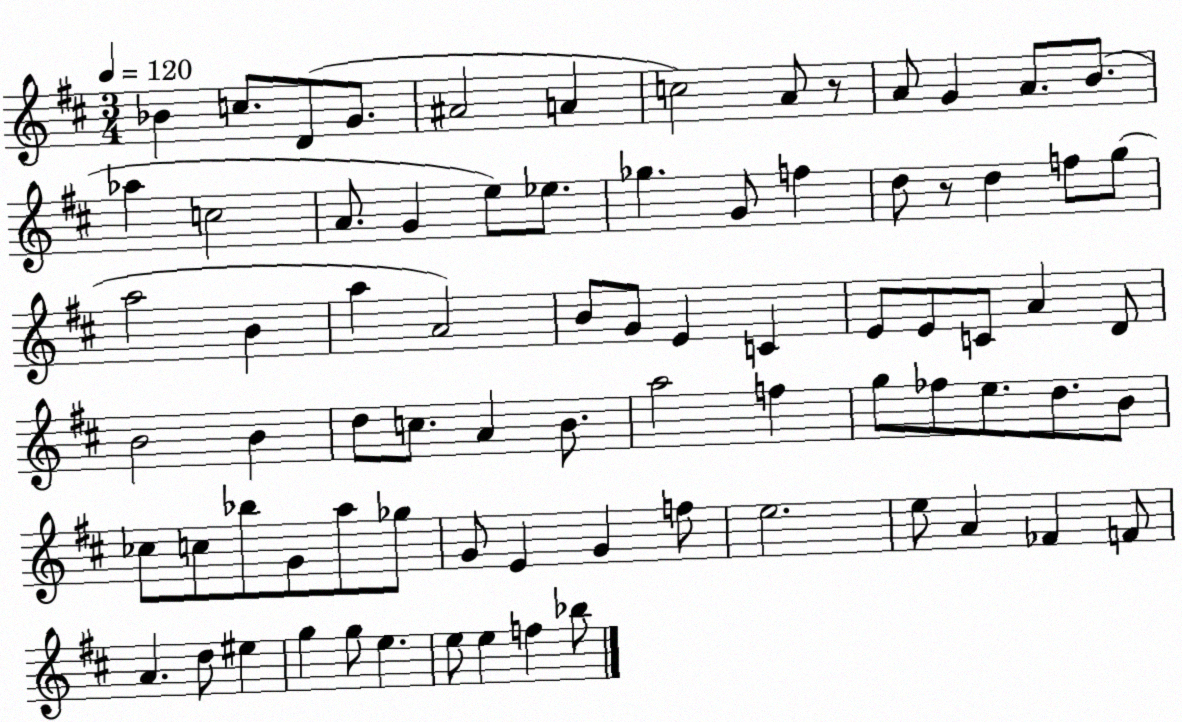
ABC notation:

X:1
T:
M:3/4
L:1/8
Q:1/4=120
K:D
_B2 =c3/2 (D G3/2 | ^A4 =A2 | =c4) A z | A G2 A3/2 (B3/2 |
_a2 =c4 | A3/2 G2 e) _e3/2 | _g3 =G =f2 | d z d2 =f (g |
a4 B2 | a2 A4) | B G E2 =C2 | E E =C A2 D |
B4 B2 | d =c3/2 A2 B3/2 | a4 =f2 | g _f e3/2 d3/2 B |
_c =c _b G a _g | G E2 G2 =f | e6 | e A2 _F2 =F |
A3 d ^e2 | g2 g e3 | e e2 =f2 _b |]